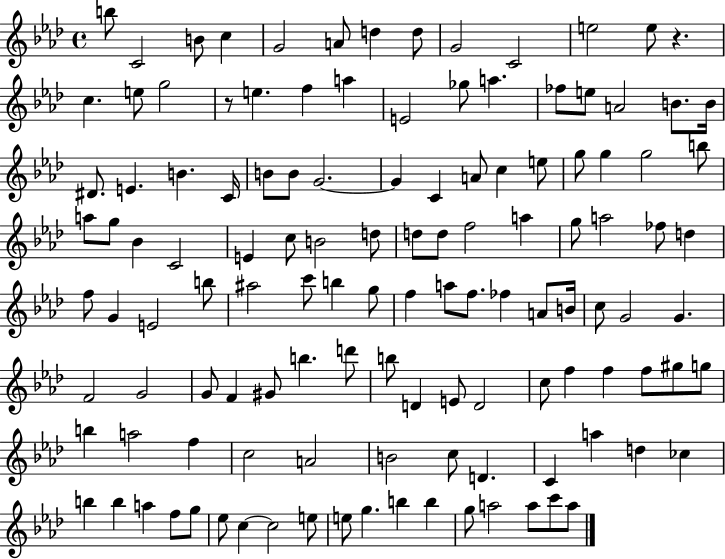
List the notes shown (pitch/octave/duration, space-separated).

B5/e C4/h B4/e C5/q G4/h A4/e D5/q D5/e G4/h C4/h E5/h E5/e R/q. C5/q. E5/e G5/h R/e E5/q. F5/q A5/q E4/h Gb5/e A5/q. Fb5/e E5/e A4/h B4/e. B4/s D#4/e. E4/q. B4/q. C4/s B4/e B4/e G4/h. G4/q C4/q A4/e C5/q E5/e G5/e G5/q G5/h B5/e A5/e G5/e Bb4/q C4/h E4/q C5/e B4/h D5/e D5/e D5/e F5/h A5/q G5/e A5/h Fb5/e D5/q F5/e G4/q E4/h B5/e A#5/h C6/e B5/q G5/e F5/q A5/e F5/e. Fb5/q A4/e B4/s C5/e G4/h G4/q. F4/h G4/h G4/e F4/q G#4/e B5/q. D6/e B5/e D4/q E4/e D4/h C5/e F5/q F5/q F5/e G#5/e G5/e B5/q A5/h F5/q C5/h A4/h B4/h C5/e D4/q. C4/q A5/q D5/q Cb5/q B5/q B5/q A5/q F5/e G5/e Eb5/e C5/q C5/h E5/e E5/e G5/q. B5/q B5/q G5/e A5/h A5/e C6/e A5/e